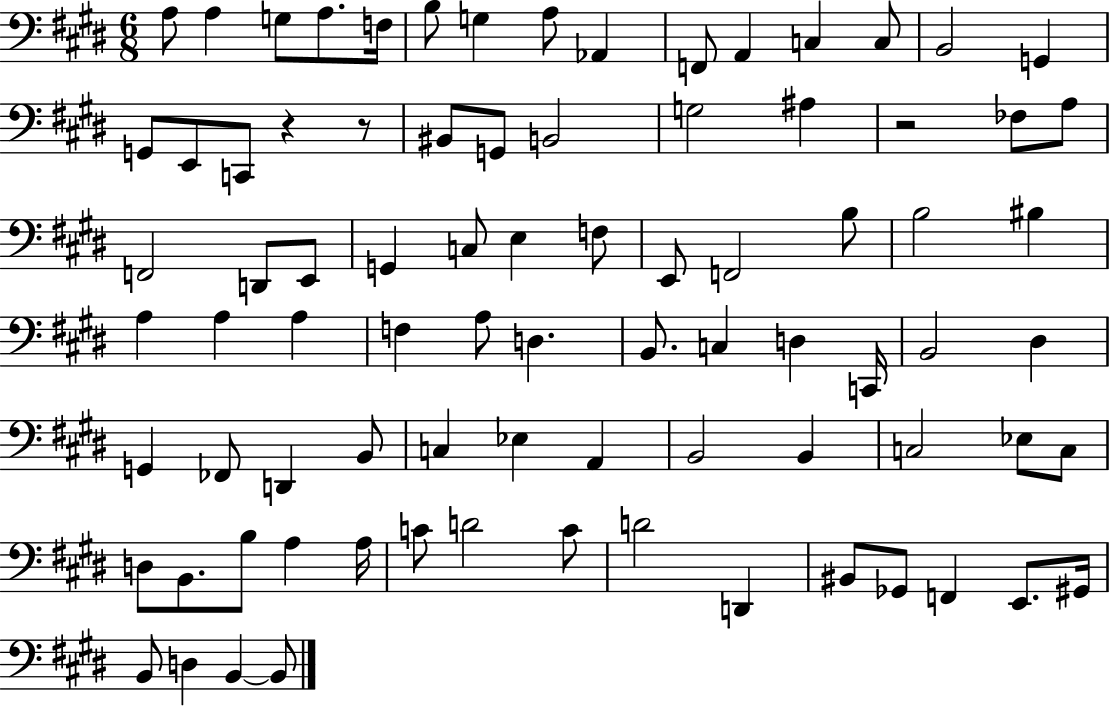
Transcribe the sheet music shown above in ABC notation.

X:1
T:
M:6/8
L:1/8
K:E clef=bass
A, A,2 =G, A,3/2 =F,/2 | B, =G,2 A, _A,,2 | =F,, A,,2 =C,2 =C, | B,,4 =G,,2 |
=G,, E,, =C,, z2 z | ^B,, =G,, =B,,4 | =G,4 ^A,2 | z4 _F, A, |
=F,,4 =D,, E,, | =G,,2 =C, E,2 =F, | E,, =F,,4 B, | B,4 ^B,2 |
A,2 A,2 A,2 | =F,2 A, =D,3 | B,,3/2 =C,2 =D,2 =C,,/2 | B,,4 D,2 |
=G,,2 _F,, =D,,2 B,, | =C,2 _E,2 A,,2 | B,,4 B,,2 | =C,4 _E, =C, |
=D, B,,3/2 B, A,2 A,/2 | =C =D4 =C | =D4 =D,,2 | ^B,, _G,, =F,,2 E,,3/2 ^G,,/2 |
B,, =D,2 B,,2- B,, |]